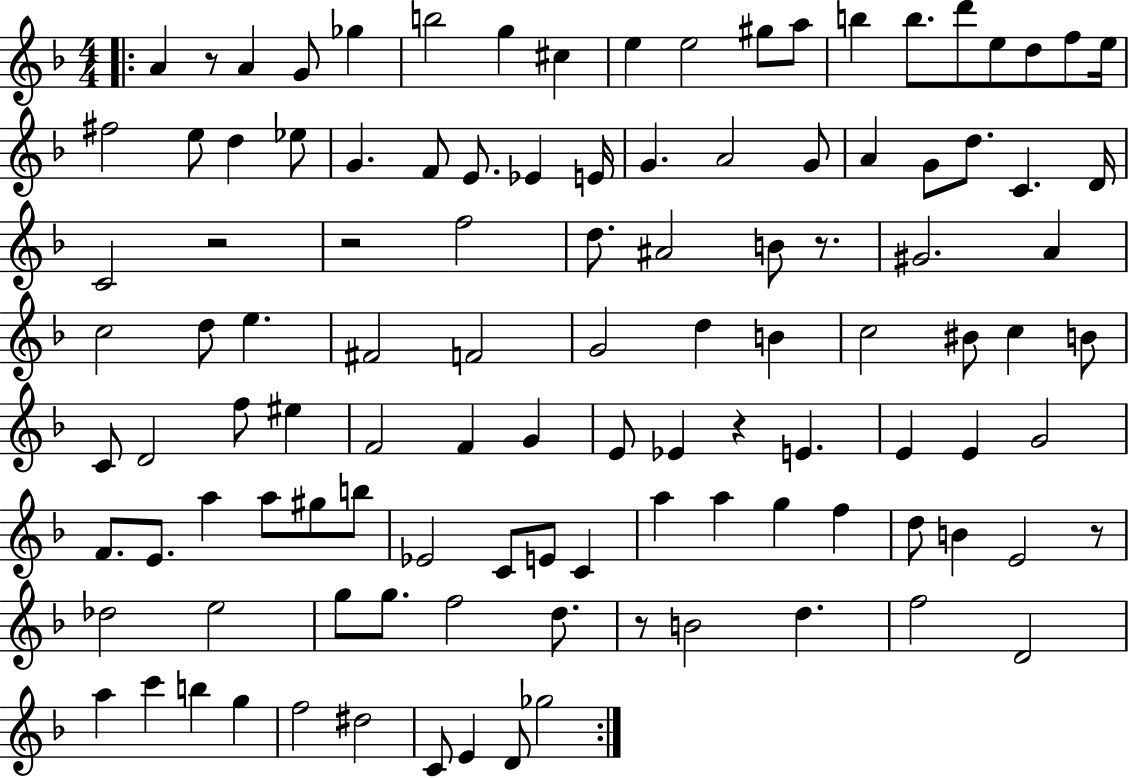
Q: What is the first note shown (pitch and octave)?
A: A4